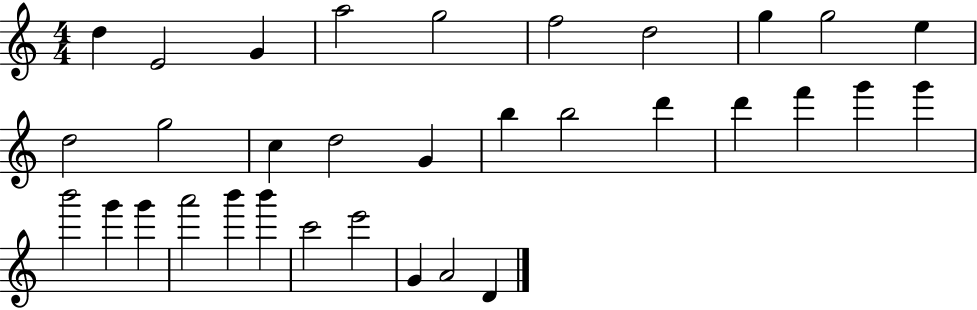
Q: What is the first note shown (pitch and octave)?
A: D5